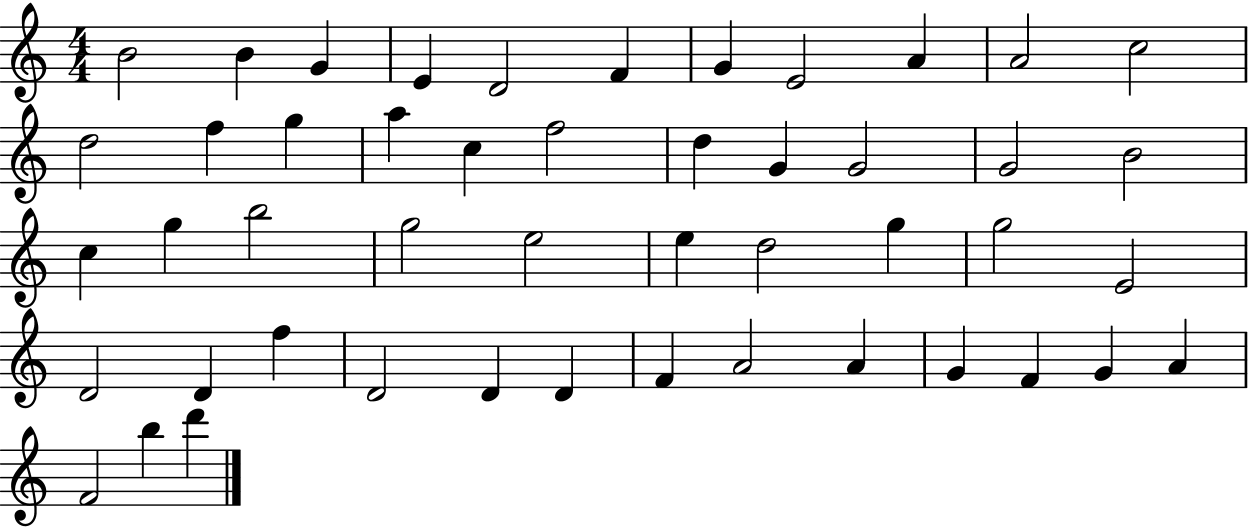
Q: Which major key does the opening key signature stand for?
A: C major